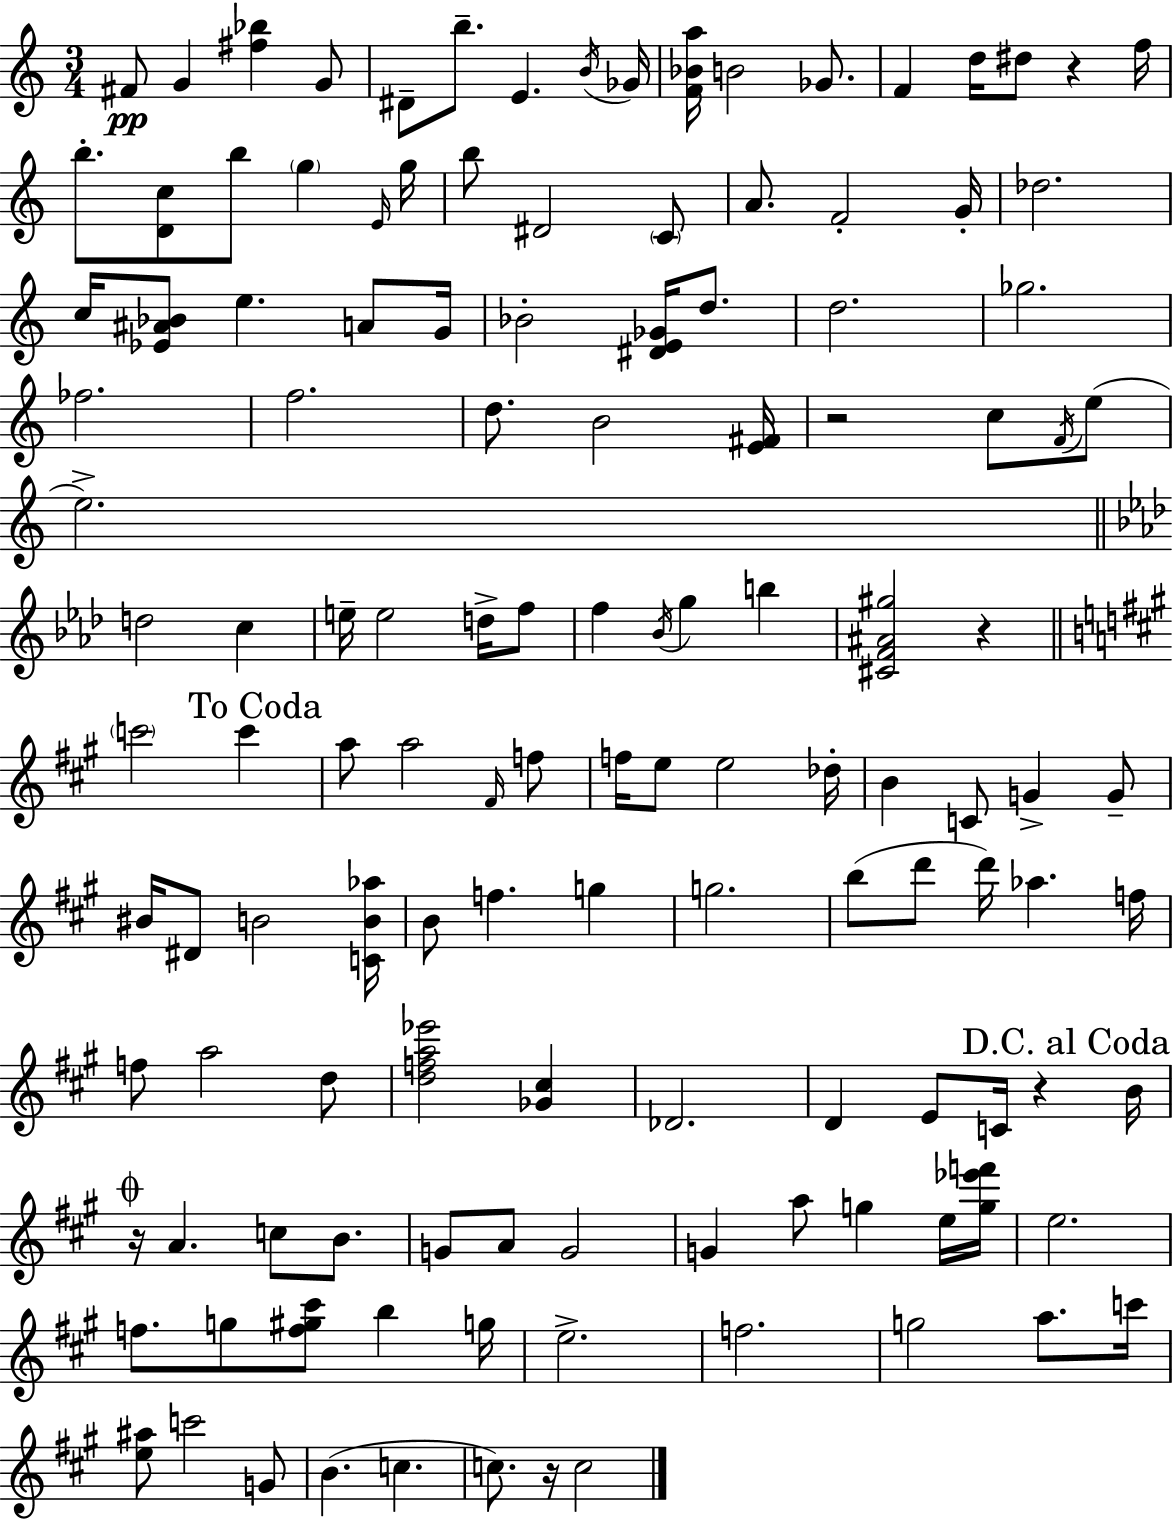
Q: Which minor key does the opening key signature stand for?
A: A minor